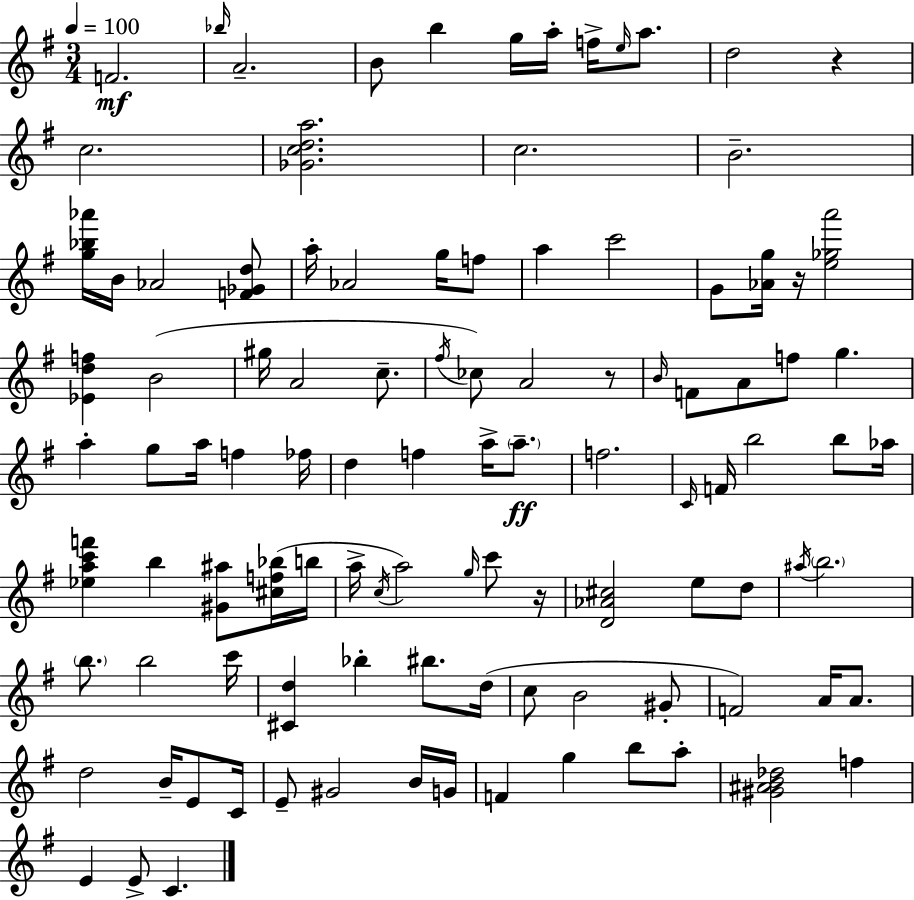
F4/h. {Bb5/s} A4/h. B4/e B5/q G5/s A5/s F5/s {E5/s} A5/e. D5/h R/q C5/h. [Gb4,C5,D5,A5]/h. C5/h. B4/h. [G5,Bb5,Ab6]/s B4/s Ab4/h [F4,Gb4,D5]/e A5/s Ab4/h G5/s F5/e A5/q C6/h G4/e [Ab4,G5]/s R/s [E5,Gb5,A6]/h [Eb4,D5,F5]/q B4/h G#5/s A4/h C5/e. {F#5/s} Cb5/e A4/h R/e {B4/s} F4/e A4/e F5/e G5/q. A5/q G5/e A5/s F5/q Fb5/s D5/q F5/q A5/s A5/e. F5/h. {C4/s} F4/s B5/h B5/e Ab5/s [Eb5,A5,C6,F6]/q B5/q [G#4,A#5]/e [C#5,F5,Bb5]/s B5/s A5/s {C5/s} A5/h {G5/s} C6/e R/s [D4,Ab4,C#5]/h E5/e D5/e {A#5/s} B5/h. B5/e. B5/h C6/s [C#4,D5]/q Bb5/q B#5/e. D5/s C5/e B4/h G#4/e F4/h A4/s A4/e. D5/h B4/s E4/e C4/s E4/e G#4/h B4/s G4/s F4/q G5/q B5/e A5/e [G#4,A#4,B4,Db5]/h F5/q E4/q E4/e C4/q.